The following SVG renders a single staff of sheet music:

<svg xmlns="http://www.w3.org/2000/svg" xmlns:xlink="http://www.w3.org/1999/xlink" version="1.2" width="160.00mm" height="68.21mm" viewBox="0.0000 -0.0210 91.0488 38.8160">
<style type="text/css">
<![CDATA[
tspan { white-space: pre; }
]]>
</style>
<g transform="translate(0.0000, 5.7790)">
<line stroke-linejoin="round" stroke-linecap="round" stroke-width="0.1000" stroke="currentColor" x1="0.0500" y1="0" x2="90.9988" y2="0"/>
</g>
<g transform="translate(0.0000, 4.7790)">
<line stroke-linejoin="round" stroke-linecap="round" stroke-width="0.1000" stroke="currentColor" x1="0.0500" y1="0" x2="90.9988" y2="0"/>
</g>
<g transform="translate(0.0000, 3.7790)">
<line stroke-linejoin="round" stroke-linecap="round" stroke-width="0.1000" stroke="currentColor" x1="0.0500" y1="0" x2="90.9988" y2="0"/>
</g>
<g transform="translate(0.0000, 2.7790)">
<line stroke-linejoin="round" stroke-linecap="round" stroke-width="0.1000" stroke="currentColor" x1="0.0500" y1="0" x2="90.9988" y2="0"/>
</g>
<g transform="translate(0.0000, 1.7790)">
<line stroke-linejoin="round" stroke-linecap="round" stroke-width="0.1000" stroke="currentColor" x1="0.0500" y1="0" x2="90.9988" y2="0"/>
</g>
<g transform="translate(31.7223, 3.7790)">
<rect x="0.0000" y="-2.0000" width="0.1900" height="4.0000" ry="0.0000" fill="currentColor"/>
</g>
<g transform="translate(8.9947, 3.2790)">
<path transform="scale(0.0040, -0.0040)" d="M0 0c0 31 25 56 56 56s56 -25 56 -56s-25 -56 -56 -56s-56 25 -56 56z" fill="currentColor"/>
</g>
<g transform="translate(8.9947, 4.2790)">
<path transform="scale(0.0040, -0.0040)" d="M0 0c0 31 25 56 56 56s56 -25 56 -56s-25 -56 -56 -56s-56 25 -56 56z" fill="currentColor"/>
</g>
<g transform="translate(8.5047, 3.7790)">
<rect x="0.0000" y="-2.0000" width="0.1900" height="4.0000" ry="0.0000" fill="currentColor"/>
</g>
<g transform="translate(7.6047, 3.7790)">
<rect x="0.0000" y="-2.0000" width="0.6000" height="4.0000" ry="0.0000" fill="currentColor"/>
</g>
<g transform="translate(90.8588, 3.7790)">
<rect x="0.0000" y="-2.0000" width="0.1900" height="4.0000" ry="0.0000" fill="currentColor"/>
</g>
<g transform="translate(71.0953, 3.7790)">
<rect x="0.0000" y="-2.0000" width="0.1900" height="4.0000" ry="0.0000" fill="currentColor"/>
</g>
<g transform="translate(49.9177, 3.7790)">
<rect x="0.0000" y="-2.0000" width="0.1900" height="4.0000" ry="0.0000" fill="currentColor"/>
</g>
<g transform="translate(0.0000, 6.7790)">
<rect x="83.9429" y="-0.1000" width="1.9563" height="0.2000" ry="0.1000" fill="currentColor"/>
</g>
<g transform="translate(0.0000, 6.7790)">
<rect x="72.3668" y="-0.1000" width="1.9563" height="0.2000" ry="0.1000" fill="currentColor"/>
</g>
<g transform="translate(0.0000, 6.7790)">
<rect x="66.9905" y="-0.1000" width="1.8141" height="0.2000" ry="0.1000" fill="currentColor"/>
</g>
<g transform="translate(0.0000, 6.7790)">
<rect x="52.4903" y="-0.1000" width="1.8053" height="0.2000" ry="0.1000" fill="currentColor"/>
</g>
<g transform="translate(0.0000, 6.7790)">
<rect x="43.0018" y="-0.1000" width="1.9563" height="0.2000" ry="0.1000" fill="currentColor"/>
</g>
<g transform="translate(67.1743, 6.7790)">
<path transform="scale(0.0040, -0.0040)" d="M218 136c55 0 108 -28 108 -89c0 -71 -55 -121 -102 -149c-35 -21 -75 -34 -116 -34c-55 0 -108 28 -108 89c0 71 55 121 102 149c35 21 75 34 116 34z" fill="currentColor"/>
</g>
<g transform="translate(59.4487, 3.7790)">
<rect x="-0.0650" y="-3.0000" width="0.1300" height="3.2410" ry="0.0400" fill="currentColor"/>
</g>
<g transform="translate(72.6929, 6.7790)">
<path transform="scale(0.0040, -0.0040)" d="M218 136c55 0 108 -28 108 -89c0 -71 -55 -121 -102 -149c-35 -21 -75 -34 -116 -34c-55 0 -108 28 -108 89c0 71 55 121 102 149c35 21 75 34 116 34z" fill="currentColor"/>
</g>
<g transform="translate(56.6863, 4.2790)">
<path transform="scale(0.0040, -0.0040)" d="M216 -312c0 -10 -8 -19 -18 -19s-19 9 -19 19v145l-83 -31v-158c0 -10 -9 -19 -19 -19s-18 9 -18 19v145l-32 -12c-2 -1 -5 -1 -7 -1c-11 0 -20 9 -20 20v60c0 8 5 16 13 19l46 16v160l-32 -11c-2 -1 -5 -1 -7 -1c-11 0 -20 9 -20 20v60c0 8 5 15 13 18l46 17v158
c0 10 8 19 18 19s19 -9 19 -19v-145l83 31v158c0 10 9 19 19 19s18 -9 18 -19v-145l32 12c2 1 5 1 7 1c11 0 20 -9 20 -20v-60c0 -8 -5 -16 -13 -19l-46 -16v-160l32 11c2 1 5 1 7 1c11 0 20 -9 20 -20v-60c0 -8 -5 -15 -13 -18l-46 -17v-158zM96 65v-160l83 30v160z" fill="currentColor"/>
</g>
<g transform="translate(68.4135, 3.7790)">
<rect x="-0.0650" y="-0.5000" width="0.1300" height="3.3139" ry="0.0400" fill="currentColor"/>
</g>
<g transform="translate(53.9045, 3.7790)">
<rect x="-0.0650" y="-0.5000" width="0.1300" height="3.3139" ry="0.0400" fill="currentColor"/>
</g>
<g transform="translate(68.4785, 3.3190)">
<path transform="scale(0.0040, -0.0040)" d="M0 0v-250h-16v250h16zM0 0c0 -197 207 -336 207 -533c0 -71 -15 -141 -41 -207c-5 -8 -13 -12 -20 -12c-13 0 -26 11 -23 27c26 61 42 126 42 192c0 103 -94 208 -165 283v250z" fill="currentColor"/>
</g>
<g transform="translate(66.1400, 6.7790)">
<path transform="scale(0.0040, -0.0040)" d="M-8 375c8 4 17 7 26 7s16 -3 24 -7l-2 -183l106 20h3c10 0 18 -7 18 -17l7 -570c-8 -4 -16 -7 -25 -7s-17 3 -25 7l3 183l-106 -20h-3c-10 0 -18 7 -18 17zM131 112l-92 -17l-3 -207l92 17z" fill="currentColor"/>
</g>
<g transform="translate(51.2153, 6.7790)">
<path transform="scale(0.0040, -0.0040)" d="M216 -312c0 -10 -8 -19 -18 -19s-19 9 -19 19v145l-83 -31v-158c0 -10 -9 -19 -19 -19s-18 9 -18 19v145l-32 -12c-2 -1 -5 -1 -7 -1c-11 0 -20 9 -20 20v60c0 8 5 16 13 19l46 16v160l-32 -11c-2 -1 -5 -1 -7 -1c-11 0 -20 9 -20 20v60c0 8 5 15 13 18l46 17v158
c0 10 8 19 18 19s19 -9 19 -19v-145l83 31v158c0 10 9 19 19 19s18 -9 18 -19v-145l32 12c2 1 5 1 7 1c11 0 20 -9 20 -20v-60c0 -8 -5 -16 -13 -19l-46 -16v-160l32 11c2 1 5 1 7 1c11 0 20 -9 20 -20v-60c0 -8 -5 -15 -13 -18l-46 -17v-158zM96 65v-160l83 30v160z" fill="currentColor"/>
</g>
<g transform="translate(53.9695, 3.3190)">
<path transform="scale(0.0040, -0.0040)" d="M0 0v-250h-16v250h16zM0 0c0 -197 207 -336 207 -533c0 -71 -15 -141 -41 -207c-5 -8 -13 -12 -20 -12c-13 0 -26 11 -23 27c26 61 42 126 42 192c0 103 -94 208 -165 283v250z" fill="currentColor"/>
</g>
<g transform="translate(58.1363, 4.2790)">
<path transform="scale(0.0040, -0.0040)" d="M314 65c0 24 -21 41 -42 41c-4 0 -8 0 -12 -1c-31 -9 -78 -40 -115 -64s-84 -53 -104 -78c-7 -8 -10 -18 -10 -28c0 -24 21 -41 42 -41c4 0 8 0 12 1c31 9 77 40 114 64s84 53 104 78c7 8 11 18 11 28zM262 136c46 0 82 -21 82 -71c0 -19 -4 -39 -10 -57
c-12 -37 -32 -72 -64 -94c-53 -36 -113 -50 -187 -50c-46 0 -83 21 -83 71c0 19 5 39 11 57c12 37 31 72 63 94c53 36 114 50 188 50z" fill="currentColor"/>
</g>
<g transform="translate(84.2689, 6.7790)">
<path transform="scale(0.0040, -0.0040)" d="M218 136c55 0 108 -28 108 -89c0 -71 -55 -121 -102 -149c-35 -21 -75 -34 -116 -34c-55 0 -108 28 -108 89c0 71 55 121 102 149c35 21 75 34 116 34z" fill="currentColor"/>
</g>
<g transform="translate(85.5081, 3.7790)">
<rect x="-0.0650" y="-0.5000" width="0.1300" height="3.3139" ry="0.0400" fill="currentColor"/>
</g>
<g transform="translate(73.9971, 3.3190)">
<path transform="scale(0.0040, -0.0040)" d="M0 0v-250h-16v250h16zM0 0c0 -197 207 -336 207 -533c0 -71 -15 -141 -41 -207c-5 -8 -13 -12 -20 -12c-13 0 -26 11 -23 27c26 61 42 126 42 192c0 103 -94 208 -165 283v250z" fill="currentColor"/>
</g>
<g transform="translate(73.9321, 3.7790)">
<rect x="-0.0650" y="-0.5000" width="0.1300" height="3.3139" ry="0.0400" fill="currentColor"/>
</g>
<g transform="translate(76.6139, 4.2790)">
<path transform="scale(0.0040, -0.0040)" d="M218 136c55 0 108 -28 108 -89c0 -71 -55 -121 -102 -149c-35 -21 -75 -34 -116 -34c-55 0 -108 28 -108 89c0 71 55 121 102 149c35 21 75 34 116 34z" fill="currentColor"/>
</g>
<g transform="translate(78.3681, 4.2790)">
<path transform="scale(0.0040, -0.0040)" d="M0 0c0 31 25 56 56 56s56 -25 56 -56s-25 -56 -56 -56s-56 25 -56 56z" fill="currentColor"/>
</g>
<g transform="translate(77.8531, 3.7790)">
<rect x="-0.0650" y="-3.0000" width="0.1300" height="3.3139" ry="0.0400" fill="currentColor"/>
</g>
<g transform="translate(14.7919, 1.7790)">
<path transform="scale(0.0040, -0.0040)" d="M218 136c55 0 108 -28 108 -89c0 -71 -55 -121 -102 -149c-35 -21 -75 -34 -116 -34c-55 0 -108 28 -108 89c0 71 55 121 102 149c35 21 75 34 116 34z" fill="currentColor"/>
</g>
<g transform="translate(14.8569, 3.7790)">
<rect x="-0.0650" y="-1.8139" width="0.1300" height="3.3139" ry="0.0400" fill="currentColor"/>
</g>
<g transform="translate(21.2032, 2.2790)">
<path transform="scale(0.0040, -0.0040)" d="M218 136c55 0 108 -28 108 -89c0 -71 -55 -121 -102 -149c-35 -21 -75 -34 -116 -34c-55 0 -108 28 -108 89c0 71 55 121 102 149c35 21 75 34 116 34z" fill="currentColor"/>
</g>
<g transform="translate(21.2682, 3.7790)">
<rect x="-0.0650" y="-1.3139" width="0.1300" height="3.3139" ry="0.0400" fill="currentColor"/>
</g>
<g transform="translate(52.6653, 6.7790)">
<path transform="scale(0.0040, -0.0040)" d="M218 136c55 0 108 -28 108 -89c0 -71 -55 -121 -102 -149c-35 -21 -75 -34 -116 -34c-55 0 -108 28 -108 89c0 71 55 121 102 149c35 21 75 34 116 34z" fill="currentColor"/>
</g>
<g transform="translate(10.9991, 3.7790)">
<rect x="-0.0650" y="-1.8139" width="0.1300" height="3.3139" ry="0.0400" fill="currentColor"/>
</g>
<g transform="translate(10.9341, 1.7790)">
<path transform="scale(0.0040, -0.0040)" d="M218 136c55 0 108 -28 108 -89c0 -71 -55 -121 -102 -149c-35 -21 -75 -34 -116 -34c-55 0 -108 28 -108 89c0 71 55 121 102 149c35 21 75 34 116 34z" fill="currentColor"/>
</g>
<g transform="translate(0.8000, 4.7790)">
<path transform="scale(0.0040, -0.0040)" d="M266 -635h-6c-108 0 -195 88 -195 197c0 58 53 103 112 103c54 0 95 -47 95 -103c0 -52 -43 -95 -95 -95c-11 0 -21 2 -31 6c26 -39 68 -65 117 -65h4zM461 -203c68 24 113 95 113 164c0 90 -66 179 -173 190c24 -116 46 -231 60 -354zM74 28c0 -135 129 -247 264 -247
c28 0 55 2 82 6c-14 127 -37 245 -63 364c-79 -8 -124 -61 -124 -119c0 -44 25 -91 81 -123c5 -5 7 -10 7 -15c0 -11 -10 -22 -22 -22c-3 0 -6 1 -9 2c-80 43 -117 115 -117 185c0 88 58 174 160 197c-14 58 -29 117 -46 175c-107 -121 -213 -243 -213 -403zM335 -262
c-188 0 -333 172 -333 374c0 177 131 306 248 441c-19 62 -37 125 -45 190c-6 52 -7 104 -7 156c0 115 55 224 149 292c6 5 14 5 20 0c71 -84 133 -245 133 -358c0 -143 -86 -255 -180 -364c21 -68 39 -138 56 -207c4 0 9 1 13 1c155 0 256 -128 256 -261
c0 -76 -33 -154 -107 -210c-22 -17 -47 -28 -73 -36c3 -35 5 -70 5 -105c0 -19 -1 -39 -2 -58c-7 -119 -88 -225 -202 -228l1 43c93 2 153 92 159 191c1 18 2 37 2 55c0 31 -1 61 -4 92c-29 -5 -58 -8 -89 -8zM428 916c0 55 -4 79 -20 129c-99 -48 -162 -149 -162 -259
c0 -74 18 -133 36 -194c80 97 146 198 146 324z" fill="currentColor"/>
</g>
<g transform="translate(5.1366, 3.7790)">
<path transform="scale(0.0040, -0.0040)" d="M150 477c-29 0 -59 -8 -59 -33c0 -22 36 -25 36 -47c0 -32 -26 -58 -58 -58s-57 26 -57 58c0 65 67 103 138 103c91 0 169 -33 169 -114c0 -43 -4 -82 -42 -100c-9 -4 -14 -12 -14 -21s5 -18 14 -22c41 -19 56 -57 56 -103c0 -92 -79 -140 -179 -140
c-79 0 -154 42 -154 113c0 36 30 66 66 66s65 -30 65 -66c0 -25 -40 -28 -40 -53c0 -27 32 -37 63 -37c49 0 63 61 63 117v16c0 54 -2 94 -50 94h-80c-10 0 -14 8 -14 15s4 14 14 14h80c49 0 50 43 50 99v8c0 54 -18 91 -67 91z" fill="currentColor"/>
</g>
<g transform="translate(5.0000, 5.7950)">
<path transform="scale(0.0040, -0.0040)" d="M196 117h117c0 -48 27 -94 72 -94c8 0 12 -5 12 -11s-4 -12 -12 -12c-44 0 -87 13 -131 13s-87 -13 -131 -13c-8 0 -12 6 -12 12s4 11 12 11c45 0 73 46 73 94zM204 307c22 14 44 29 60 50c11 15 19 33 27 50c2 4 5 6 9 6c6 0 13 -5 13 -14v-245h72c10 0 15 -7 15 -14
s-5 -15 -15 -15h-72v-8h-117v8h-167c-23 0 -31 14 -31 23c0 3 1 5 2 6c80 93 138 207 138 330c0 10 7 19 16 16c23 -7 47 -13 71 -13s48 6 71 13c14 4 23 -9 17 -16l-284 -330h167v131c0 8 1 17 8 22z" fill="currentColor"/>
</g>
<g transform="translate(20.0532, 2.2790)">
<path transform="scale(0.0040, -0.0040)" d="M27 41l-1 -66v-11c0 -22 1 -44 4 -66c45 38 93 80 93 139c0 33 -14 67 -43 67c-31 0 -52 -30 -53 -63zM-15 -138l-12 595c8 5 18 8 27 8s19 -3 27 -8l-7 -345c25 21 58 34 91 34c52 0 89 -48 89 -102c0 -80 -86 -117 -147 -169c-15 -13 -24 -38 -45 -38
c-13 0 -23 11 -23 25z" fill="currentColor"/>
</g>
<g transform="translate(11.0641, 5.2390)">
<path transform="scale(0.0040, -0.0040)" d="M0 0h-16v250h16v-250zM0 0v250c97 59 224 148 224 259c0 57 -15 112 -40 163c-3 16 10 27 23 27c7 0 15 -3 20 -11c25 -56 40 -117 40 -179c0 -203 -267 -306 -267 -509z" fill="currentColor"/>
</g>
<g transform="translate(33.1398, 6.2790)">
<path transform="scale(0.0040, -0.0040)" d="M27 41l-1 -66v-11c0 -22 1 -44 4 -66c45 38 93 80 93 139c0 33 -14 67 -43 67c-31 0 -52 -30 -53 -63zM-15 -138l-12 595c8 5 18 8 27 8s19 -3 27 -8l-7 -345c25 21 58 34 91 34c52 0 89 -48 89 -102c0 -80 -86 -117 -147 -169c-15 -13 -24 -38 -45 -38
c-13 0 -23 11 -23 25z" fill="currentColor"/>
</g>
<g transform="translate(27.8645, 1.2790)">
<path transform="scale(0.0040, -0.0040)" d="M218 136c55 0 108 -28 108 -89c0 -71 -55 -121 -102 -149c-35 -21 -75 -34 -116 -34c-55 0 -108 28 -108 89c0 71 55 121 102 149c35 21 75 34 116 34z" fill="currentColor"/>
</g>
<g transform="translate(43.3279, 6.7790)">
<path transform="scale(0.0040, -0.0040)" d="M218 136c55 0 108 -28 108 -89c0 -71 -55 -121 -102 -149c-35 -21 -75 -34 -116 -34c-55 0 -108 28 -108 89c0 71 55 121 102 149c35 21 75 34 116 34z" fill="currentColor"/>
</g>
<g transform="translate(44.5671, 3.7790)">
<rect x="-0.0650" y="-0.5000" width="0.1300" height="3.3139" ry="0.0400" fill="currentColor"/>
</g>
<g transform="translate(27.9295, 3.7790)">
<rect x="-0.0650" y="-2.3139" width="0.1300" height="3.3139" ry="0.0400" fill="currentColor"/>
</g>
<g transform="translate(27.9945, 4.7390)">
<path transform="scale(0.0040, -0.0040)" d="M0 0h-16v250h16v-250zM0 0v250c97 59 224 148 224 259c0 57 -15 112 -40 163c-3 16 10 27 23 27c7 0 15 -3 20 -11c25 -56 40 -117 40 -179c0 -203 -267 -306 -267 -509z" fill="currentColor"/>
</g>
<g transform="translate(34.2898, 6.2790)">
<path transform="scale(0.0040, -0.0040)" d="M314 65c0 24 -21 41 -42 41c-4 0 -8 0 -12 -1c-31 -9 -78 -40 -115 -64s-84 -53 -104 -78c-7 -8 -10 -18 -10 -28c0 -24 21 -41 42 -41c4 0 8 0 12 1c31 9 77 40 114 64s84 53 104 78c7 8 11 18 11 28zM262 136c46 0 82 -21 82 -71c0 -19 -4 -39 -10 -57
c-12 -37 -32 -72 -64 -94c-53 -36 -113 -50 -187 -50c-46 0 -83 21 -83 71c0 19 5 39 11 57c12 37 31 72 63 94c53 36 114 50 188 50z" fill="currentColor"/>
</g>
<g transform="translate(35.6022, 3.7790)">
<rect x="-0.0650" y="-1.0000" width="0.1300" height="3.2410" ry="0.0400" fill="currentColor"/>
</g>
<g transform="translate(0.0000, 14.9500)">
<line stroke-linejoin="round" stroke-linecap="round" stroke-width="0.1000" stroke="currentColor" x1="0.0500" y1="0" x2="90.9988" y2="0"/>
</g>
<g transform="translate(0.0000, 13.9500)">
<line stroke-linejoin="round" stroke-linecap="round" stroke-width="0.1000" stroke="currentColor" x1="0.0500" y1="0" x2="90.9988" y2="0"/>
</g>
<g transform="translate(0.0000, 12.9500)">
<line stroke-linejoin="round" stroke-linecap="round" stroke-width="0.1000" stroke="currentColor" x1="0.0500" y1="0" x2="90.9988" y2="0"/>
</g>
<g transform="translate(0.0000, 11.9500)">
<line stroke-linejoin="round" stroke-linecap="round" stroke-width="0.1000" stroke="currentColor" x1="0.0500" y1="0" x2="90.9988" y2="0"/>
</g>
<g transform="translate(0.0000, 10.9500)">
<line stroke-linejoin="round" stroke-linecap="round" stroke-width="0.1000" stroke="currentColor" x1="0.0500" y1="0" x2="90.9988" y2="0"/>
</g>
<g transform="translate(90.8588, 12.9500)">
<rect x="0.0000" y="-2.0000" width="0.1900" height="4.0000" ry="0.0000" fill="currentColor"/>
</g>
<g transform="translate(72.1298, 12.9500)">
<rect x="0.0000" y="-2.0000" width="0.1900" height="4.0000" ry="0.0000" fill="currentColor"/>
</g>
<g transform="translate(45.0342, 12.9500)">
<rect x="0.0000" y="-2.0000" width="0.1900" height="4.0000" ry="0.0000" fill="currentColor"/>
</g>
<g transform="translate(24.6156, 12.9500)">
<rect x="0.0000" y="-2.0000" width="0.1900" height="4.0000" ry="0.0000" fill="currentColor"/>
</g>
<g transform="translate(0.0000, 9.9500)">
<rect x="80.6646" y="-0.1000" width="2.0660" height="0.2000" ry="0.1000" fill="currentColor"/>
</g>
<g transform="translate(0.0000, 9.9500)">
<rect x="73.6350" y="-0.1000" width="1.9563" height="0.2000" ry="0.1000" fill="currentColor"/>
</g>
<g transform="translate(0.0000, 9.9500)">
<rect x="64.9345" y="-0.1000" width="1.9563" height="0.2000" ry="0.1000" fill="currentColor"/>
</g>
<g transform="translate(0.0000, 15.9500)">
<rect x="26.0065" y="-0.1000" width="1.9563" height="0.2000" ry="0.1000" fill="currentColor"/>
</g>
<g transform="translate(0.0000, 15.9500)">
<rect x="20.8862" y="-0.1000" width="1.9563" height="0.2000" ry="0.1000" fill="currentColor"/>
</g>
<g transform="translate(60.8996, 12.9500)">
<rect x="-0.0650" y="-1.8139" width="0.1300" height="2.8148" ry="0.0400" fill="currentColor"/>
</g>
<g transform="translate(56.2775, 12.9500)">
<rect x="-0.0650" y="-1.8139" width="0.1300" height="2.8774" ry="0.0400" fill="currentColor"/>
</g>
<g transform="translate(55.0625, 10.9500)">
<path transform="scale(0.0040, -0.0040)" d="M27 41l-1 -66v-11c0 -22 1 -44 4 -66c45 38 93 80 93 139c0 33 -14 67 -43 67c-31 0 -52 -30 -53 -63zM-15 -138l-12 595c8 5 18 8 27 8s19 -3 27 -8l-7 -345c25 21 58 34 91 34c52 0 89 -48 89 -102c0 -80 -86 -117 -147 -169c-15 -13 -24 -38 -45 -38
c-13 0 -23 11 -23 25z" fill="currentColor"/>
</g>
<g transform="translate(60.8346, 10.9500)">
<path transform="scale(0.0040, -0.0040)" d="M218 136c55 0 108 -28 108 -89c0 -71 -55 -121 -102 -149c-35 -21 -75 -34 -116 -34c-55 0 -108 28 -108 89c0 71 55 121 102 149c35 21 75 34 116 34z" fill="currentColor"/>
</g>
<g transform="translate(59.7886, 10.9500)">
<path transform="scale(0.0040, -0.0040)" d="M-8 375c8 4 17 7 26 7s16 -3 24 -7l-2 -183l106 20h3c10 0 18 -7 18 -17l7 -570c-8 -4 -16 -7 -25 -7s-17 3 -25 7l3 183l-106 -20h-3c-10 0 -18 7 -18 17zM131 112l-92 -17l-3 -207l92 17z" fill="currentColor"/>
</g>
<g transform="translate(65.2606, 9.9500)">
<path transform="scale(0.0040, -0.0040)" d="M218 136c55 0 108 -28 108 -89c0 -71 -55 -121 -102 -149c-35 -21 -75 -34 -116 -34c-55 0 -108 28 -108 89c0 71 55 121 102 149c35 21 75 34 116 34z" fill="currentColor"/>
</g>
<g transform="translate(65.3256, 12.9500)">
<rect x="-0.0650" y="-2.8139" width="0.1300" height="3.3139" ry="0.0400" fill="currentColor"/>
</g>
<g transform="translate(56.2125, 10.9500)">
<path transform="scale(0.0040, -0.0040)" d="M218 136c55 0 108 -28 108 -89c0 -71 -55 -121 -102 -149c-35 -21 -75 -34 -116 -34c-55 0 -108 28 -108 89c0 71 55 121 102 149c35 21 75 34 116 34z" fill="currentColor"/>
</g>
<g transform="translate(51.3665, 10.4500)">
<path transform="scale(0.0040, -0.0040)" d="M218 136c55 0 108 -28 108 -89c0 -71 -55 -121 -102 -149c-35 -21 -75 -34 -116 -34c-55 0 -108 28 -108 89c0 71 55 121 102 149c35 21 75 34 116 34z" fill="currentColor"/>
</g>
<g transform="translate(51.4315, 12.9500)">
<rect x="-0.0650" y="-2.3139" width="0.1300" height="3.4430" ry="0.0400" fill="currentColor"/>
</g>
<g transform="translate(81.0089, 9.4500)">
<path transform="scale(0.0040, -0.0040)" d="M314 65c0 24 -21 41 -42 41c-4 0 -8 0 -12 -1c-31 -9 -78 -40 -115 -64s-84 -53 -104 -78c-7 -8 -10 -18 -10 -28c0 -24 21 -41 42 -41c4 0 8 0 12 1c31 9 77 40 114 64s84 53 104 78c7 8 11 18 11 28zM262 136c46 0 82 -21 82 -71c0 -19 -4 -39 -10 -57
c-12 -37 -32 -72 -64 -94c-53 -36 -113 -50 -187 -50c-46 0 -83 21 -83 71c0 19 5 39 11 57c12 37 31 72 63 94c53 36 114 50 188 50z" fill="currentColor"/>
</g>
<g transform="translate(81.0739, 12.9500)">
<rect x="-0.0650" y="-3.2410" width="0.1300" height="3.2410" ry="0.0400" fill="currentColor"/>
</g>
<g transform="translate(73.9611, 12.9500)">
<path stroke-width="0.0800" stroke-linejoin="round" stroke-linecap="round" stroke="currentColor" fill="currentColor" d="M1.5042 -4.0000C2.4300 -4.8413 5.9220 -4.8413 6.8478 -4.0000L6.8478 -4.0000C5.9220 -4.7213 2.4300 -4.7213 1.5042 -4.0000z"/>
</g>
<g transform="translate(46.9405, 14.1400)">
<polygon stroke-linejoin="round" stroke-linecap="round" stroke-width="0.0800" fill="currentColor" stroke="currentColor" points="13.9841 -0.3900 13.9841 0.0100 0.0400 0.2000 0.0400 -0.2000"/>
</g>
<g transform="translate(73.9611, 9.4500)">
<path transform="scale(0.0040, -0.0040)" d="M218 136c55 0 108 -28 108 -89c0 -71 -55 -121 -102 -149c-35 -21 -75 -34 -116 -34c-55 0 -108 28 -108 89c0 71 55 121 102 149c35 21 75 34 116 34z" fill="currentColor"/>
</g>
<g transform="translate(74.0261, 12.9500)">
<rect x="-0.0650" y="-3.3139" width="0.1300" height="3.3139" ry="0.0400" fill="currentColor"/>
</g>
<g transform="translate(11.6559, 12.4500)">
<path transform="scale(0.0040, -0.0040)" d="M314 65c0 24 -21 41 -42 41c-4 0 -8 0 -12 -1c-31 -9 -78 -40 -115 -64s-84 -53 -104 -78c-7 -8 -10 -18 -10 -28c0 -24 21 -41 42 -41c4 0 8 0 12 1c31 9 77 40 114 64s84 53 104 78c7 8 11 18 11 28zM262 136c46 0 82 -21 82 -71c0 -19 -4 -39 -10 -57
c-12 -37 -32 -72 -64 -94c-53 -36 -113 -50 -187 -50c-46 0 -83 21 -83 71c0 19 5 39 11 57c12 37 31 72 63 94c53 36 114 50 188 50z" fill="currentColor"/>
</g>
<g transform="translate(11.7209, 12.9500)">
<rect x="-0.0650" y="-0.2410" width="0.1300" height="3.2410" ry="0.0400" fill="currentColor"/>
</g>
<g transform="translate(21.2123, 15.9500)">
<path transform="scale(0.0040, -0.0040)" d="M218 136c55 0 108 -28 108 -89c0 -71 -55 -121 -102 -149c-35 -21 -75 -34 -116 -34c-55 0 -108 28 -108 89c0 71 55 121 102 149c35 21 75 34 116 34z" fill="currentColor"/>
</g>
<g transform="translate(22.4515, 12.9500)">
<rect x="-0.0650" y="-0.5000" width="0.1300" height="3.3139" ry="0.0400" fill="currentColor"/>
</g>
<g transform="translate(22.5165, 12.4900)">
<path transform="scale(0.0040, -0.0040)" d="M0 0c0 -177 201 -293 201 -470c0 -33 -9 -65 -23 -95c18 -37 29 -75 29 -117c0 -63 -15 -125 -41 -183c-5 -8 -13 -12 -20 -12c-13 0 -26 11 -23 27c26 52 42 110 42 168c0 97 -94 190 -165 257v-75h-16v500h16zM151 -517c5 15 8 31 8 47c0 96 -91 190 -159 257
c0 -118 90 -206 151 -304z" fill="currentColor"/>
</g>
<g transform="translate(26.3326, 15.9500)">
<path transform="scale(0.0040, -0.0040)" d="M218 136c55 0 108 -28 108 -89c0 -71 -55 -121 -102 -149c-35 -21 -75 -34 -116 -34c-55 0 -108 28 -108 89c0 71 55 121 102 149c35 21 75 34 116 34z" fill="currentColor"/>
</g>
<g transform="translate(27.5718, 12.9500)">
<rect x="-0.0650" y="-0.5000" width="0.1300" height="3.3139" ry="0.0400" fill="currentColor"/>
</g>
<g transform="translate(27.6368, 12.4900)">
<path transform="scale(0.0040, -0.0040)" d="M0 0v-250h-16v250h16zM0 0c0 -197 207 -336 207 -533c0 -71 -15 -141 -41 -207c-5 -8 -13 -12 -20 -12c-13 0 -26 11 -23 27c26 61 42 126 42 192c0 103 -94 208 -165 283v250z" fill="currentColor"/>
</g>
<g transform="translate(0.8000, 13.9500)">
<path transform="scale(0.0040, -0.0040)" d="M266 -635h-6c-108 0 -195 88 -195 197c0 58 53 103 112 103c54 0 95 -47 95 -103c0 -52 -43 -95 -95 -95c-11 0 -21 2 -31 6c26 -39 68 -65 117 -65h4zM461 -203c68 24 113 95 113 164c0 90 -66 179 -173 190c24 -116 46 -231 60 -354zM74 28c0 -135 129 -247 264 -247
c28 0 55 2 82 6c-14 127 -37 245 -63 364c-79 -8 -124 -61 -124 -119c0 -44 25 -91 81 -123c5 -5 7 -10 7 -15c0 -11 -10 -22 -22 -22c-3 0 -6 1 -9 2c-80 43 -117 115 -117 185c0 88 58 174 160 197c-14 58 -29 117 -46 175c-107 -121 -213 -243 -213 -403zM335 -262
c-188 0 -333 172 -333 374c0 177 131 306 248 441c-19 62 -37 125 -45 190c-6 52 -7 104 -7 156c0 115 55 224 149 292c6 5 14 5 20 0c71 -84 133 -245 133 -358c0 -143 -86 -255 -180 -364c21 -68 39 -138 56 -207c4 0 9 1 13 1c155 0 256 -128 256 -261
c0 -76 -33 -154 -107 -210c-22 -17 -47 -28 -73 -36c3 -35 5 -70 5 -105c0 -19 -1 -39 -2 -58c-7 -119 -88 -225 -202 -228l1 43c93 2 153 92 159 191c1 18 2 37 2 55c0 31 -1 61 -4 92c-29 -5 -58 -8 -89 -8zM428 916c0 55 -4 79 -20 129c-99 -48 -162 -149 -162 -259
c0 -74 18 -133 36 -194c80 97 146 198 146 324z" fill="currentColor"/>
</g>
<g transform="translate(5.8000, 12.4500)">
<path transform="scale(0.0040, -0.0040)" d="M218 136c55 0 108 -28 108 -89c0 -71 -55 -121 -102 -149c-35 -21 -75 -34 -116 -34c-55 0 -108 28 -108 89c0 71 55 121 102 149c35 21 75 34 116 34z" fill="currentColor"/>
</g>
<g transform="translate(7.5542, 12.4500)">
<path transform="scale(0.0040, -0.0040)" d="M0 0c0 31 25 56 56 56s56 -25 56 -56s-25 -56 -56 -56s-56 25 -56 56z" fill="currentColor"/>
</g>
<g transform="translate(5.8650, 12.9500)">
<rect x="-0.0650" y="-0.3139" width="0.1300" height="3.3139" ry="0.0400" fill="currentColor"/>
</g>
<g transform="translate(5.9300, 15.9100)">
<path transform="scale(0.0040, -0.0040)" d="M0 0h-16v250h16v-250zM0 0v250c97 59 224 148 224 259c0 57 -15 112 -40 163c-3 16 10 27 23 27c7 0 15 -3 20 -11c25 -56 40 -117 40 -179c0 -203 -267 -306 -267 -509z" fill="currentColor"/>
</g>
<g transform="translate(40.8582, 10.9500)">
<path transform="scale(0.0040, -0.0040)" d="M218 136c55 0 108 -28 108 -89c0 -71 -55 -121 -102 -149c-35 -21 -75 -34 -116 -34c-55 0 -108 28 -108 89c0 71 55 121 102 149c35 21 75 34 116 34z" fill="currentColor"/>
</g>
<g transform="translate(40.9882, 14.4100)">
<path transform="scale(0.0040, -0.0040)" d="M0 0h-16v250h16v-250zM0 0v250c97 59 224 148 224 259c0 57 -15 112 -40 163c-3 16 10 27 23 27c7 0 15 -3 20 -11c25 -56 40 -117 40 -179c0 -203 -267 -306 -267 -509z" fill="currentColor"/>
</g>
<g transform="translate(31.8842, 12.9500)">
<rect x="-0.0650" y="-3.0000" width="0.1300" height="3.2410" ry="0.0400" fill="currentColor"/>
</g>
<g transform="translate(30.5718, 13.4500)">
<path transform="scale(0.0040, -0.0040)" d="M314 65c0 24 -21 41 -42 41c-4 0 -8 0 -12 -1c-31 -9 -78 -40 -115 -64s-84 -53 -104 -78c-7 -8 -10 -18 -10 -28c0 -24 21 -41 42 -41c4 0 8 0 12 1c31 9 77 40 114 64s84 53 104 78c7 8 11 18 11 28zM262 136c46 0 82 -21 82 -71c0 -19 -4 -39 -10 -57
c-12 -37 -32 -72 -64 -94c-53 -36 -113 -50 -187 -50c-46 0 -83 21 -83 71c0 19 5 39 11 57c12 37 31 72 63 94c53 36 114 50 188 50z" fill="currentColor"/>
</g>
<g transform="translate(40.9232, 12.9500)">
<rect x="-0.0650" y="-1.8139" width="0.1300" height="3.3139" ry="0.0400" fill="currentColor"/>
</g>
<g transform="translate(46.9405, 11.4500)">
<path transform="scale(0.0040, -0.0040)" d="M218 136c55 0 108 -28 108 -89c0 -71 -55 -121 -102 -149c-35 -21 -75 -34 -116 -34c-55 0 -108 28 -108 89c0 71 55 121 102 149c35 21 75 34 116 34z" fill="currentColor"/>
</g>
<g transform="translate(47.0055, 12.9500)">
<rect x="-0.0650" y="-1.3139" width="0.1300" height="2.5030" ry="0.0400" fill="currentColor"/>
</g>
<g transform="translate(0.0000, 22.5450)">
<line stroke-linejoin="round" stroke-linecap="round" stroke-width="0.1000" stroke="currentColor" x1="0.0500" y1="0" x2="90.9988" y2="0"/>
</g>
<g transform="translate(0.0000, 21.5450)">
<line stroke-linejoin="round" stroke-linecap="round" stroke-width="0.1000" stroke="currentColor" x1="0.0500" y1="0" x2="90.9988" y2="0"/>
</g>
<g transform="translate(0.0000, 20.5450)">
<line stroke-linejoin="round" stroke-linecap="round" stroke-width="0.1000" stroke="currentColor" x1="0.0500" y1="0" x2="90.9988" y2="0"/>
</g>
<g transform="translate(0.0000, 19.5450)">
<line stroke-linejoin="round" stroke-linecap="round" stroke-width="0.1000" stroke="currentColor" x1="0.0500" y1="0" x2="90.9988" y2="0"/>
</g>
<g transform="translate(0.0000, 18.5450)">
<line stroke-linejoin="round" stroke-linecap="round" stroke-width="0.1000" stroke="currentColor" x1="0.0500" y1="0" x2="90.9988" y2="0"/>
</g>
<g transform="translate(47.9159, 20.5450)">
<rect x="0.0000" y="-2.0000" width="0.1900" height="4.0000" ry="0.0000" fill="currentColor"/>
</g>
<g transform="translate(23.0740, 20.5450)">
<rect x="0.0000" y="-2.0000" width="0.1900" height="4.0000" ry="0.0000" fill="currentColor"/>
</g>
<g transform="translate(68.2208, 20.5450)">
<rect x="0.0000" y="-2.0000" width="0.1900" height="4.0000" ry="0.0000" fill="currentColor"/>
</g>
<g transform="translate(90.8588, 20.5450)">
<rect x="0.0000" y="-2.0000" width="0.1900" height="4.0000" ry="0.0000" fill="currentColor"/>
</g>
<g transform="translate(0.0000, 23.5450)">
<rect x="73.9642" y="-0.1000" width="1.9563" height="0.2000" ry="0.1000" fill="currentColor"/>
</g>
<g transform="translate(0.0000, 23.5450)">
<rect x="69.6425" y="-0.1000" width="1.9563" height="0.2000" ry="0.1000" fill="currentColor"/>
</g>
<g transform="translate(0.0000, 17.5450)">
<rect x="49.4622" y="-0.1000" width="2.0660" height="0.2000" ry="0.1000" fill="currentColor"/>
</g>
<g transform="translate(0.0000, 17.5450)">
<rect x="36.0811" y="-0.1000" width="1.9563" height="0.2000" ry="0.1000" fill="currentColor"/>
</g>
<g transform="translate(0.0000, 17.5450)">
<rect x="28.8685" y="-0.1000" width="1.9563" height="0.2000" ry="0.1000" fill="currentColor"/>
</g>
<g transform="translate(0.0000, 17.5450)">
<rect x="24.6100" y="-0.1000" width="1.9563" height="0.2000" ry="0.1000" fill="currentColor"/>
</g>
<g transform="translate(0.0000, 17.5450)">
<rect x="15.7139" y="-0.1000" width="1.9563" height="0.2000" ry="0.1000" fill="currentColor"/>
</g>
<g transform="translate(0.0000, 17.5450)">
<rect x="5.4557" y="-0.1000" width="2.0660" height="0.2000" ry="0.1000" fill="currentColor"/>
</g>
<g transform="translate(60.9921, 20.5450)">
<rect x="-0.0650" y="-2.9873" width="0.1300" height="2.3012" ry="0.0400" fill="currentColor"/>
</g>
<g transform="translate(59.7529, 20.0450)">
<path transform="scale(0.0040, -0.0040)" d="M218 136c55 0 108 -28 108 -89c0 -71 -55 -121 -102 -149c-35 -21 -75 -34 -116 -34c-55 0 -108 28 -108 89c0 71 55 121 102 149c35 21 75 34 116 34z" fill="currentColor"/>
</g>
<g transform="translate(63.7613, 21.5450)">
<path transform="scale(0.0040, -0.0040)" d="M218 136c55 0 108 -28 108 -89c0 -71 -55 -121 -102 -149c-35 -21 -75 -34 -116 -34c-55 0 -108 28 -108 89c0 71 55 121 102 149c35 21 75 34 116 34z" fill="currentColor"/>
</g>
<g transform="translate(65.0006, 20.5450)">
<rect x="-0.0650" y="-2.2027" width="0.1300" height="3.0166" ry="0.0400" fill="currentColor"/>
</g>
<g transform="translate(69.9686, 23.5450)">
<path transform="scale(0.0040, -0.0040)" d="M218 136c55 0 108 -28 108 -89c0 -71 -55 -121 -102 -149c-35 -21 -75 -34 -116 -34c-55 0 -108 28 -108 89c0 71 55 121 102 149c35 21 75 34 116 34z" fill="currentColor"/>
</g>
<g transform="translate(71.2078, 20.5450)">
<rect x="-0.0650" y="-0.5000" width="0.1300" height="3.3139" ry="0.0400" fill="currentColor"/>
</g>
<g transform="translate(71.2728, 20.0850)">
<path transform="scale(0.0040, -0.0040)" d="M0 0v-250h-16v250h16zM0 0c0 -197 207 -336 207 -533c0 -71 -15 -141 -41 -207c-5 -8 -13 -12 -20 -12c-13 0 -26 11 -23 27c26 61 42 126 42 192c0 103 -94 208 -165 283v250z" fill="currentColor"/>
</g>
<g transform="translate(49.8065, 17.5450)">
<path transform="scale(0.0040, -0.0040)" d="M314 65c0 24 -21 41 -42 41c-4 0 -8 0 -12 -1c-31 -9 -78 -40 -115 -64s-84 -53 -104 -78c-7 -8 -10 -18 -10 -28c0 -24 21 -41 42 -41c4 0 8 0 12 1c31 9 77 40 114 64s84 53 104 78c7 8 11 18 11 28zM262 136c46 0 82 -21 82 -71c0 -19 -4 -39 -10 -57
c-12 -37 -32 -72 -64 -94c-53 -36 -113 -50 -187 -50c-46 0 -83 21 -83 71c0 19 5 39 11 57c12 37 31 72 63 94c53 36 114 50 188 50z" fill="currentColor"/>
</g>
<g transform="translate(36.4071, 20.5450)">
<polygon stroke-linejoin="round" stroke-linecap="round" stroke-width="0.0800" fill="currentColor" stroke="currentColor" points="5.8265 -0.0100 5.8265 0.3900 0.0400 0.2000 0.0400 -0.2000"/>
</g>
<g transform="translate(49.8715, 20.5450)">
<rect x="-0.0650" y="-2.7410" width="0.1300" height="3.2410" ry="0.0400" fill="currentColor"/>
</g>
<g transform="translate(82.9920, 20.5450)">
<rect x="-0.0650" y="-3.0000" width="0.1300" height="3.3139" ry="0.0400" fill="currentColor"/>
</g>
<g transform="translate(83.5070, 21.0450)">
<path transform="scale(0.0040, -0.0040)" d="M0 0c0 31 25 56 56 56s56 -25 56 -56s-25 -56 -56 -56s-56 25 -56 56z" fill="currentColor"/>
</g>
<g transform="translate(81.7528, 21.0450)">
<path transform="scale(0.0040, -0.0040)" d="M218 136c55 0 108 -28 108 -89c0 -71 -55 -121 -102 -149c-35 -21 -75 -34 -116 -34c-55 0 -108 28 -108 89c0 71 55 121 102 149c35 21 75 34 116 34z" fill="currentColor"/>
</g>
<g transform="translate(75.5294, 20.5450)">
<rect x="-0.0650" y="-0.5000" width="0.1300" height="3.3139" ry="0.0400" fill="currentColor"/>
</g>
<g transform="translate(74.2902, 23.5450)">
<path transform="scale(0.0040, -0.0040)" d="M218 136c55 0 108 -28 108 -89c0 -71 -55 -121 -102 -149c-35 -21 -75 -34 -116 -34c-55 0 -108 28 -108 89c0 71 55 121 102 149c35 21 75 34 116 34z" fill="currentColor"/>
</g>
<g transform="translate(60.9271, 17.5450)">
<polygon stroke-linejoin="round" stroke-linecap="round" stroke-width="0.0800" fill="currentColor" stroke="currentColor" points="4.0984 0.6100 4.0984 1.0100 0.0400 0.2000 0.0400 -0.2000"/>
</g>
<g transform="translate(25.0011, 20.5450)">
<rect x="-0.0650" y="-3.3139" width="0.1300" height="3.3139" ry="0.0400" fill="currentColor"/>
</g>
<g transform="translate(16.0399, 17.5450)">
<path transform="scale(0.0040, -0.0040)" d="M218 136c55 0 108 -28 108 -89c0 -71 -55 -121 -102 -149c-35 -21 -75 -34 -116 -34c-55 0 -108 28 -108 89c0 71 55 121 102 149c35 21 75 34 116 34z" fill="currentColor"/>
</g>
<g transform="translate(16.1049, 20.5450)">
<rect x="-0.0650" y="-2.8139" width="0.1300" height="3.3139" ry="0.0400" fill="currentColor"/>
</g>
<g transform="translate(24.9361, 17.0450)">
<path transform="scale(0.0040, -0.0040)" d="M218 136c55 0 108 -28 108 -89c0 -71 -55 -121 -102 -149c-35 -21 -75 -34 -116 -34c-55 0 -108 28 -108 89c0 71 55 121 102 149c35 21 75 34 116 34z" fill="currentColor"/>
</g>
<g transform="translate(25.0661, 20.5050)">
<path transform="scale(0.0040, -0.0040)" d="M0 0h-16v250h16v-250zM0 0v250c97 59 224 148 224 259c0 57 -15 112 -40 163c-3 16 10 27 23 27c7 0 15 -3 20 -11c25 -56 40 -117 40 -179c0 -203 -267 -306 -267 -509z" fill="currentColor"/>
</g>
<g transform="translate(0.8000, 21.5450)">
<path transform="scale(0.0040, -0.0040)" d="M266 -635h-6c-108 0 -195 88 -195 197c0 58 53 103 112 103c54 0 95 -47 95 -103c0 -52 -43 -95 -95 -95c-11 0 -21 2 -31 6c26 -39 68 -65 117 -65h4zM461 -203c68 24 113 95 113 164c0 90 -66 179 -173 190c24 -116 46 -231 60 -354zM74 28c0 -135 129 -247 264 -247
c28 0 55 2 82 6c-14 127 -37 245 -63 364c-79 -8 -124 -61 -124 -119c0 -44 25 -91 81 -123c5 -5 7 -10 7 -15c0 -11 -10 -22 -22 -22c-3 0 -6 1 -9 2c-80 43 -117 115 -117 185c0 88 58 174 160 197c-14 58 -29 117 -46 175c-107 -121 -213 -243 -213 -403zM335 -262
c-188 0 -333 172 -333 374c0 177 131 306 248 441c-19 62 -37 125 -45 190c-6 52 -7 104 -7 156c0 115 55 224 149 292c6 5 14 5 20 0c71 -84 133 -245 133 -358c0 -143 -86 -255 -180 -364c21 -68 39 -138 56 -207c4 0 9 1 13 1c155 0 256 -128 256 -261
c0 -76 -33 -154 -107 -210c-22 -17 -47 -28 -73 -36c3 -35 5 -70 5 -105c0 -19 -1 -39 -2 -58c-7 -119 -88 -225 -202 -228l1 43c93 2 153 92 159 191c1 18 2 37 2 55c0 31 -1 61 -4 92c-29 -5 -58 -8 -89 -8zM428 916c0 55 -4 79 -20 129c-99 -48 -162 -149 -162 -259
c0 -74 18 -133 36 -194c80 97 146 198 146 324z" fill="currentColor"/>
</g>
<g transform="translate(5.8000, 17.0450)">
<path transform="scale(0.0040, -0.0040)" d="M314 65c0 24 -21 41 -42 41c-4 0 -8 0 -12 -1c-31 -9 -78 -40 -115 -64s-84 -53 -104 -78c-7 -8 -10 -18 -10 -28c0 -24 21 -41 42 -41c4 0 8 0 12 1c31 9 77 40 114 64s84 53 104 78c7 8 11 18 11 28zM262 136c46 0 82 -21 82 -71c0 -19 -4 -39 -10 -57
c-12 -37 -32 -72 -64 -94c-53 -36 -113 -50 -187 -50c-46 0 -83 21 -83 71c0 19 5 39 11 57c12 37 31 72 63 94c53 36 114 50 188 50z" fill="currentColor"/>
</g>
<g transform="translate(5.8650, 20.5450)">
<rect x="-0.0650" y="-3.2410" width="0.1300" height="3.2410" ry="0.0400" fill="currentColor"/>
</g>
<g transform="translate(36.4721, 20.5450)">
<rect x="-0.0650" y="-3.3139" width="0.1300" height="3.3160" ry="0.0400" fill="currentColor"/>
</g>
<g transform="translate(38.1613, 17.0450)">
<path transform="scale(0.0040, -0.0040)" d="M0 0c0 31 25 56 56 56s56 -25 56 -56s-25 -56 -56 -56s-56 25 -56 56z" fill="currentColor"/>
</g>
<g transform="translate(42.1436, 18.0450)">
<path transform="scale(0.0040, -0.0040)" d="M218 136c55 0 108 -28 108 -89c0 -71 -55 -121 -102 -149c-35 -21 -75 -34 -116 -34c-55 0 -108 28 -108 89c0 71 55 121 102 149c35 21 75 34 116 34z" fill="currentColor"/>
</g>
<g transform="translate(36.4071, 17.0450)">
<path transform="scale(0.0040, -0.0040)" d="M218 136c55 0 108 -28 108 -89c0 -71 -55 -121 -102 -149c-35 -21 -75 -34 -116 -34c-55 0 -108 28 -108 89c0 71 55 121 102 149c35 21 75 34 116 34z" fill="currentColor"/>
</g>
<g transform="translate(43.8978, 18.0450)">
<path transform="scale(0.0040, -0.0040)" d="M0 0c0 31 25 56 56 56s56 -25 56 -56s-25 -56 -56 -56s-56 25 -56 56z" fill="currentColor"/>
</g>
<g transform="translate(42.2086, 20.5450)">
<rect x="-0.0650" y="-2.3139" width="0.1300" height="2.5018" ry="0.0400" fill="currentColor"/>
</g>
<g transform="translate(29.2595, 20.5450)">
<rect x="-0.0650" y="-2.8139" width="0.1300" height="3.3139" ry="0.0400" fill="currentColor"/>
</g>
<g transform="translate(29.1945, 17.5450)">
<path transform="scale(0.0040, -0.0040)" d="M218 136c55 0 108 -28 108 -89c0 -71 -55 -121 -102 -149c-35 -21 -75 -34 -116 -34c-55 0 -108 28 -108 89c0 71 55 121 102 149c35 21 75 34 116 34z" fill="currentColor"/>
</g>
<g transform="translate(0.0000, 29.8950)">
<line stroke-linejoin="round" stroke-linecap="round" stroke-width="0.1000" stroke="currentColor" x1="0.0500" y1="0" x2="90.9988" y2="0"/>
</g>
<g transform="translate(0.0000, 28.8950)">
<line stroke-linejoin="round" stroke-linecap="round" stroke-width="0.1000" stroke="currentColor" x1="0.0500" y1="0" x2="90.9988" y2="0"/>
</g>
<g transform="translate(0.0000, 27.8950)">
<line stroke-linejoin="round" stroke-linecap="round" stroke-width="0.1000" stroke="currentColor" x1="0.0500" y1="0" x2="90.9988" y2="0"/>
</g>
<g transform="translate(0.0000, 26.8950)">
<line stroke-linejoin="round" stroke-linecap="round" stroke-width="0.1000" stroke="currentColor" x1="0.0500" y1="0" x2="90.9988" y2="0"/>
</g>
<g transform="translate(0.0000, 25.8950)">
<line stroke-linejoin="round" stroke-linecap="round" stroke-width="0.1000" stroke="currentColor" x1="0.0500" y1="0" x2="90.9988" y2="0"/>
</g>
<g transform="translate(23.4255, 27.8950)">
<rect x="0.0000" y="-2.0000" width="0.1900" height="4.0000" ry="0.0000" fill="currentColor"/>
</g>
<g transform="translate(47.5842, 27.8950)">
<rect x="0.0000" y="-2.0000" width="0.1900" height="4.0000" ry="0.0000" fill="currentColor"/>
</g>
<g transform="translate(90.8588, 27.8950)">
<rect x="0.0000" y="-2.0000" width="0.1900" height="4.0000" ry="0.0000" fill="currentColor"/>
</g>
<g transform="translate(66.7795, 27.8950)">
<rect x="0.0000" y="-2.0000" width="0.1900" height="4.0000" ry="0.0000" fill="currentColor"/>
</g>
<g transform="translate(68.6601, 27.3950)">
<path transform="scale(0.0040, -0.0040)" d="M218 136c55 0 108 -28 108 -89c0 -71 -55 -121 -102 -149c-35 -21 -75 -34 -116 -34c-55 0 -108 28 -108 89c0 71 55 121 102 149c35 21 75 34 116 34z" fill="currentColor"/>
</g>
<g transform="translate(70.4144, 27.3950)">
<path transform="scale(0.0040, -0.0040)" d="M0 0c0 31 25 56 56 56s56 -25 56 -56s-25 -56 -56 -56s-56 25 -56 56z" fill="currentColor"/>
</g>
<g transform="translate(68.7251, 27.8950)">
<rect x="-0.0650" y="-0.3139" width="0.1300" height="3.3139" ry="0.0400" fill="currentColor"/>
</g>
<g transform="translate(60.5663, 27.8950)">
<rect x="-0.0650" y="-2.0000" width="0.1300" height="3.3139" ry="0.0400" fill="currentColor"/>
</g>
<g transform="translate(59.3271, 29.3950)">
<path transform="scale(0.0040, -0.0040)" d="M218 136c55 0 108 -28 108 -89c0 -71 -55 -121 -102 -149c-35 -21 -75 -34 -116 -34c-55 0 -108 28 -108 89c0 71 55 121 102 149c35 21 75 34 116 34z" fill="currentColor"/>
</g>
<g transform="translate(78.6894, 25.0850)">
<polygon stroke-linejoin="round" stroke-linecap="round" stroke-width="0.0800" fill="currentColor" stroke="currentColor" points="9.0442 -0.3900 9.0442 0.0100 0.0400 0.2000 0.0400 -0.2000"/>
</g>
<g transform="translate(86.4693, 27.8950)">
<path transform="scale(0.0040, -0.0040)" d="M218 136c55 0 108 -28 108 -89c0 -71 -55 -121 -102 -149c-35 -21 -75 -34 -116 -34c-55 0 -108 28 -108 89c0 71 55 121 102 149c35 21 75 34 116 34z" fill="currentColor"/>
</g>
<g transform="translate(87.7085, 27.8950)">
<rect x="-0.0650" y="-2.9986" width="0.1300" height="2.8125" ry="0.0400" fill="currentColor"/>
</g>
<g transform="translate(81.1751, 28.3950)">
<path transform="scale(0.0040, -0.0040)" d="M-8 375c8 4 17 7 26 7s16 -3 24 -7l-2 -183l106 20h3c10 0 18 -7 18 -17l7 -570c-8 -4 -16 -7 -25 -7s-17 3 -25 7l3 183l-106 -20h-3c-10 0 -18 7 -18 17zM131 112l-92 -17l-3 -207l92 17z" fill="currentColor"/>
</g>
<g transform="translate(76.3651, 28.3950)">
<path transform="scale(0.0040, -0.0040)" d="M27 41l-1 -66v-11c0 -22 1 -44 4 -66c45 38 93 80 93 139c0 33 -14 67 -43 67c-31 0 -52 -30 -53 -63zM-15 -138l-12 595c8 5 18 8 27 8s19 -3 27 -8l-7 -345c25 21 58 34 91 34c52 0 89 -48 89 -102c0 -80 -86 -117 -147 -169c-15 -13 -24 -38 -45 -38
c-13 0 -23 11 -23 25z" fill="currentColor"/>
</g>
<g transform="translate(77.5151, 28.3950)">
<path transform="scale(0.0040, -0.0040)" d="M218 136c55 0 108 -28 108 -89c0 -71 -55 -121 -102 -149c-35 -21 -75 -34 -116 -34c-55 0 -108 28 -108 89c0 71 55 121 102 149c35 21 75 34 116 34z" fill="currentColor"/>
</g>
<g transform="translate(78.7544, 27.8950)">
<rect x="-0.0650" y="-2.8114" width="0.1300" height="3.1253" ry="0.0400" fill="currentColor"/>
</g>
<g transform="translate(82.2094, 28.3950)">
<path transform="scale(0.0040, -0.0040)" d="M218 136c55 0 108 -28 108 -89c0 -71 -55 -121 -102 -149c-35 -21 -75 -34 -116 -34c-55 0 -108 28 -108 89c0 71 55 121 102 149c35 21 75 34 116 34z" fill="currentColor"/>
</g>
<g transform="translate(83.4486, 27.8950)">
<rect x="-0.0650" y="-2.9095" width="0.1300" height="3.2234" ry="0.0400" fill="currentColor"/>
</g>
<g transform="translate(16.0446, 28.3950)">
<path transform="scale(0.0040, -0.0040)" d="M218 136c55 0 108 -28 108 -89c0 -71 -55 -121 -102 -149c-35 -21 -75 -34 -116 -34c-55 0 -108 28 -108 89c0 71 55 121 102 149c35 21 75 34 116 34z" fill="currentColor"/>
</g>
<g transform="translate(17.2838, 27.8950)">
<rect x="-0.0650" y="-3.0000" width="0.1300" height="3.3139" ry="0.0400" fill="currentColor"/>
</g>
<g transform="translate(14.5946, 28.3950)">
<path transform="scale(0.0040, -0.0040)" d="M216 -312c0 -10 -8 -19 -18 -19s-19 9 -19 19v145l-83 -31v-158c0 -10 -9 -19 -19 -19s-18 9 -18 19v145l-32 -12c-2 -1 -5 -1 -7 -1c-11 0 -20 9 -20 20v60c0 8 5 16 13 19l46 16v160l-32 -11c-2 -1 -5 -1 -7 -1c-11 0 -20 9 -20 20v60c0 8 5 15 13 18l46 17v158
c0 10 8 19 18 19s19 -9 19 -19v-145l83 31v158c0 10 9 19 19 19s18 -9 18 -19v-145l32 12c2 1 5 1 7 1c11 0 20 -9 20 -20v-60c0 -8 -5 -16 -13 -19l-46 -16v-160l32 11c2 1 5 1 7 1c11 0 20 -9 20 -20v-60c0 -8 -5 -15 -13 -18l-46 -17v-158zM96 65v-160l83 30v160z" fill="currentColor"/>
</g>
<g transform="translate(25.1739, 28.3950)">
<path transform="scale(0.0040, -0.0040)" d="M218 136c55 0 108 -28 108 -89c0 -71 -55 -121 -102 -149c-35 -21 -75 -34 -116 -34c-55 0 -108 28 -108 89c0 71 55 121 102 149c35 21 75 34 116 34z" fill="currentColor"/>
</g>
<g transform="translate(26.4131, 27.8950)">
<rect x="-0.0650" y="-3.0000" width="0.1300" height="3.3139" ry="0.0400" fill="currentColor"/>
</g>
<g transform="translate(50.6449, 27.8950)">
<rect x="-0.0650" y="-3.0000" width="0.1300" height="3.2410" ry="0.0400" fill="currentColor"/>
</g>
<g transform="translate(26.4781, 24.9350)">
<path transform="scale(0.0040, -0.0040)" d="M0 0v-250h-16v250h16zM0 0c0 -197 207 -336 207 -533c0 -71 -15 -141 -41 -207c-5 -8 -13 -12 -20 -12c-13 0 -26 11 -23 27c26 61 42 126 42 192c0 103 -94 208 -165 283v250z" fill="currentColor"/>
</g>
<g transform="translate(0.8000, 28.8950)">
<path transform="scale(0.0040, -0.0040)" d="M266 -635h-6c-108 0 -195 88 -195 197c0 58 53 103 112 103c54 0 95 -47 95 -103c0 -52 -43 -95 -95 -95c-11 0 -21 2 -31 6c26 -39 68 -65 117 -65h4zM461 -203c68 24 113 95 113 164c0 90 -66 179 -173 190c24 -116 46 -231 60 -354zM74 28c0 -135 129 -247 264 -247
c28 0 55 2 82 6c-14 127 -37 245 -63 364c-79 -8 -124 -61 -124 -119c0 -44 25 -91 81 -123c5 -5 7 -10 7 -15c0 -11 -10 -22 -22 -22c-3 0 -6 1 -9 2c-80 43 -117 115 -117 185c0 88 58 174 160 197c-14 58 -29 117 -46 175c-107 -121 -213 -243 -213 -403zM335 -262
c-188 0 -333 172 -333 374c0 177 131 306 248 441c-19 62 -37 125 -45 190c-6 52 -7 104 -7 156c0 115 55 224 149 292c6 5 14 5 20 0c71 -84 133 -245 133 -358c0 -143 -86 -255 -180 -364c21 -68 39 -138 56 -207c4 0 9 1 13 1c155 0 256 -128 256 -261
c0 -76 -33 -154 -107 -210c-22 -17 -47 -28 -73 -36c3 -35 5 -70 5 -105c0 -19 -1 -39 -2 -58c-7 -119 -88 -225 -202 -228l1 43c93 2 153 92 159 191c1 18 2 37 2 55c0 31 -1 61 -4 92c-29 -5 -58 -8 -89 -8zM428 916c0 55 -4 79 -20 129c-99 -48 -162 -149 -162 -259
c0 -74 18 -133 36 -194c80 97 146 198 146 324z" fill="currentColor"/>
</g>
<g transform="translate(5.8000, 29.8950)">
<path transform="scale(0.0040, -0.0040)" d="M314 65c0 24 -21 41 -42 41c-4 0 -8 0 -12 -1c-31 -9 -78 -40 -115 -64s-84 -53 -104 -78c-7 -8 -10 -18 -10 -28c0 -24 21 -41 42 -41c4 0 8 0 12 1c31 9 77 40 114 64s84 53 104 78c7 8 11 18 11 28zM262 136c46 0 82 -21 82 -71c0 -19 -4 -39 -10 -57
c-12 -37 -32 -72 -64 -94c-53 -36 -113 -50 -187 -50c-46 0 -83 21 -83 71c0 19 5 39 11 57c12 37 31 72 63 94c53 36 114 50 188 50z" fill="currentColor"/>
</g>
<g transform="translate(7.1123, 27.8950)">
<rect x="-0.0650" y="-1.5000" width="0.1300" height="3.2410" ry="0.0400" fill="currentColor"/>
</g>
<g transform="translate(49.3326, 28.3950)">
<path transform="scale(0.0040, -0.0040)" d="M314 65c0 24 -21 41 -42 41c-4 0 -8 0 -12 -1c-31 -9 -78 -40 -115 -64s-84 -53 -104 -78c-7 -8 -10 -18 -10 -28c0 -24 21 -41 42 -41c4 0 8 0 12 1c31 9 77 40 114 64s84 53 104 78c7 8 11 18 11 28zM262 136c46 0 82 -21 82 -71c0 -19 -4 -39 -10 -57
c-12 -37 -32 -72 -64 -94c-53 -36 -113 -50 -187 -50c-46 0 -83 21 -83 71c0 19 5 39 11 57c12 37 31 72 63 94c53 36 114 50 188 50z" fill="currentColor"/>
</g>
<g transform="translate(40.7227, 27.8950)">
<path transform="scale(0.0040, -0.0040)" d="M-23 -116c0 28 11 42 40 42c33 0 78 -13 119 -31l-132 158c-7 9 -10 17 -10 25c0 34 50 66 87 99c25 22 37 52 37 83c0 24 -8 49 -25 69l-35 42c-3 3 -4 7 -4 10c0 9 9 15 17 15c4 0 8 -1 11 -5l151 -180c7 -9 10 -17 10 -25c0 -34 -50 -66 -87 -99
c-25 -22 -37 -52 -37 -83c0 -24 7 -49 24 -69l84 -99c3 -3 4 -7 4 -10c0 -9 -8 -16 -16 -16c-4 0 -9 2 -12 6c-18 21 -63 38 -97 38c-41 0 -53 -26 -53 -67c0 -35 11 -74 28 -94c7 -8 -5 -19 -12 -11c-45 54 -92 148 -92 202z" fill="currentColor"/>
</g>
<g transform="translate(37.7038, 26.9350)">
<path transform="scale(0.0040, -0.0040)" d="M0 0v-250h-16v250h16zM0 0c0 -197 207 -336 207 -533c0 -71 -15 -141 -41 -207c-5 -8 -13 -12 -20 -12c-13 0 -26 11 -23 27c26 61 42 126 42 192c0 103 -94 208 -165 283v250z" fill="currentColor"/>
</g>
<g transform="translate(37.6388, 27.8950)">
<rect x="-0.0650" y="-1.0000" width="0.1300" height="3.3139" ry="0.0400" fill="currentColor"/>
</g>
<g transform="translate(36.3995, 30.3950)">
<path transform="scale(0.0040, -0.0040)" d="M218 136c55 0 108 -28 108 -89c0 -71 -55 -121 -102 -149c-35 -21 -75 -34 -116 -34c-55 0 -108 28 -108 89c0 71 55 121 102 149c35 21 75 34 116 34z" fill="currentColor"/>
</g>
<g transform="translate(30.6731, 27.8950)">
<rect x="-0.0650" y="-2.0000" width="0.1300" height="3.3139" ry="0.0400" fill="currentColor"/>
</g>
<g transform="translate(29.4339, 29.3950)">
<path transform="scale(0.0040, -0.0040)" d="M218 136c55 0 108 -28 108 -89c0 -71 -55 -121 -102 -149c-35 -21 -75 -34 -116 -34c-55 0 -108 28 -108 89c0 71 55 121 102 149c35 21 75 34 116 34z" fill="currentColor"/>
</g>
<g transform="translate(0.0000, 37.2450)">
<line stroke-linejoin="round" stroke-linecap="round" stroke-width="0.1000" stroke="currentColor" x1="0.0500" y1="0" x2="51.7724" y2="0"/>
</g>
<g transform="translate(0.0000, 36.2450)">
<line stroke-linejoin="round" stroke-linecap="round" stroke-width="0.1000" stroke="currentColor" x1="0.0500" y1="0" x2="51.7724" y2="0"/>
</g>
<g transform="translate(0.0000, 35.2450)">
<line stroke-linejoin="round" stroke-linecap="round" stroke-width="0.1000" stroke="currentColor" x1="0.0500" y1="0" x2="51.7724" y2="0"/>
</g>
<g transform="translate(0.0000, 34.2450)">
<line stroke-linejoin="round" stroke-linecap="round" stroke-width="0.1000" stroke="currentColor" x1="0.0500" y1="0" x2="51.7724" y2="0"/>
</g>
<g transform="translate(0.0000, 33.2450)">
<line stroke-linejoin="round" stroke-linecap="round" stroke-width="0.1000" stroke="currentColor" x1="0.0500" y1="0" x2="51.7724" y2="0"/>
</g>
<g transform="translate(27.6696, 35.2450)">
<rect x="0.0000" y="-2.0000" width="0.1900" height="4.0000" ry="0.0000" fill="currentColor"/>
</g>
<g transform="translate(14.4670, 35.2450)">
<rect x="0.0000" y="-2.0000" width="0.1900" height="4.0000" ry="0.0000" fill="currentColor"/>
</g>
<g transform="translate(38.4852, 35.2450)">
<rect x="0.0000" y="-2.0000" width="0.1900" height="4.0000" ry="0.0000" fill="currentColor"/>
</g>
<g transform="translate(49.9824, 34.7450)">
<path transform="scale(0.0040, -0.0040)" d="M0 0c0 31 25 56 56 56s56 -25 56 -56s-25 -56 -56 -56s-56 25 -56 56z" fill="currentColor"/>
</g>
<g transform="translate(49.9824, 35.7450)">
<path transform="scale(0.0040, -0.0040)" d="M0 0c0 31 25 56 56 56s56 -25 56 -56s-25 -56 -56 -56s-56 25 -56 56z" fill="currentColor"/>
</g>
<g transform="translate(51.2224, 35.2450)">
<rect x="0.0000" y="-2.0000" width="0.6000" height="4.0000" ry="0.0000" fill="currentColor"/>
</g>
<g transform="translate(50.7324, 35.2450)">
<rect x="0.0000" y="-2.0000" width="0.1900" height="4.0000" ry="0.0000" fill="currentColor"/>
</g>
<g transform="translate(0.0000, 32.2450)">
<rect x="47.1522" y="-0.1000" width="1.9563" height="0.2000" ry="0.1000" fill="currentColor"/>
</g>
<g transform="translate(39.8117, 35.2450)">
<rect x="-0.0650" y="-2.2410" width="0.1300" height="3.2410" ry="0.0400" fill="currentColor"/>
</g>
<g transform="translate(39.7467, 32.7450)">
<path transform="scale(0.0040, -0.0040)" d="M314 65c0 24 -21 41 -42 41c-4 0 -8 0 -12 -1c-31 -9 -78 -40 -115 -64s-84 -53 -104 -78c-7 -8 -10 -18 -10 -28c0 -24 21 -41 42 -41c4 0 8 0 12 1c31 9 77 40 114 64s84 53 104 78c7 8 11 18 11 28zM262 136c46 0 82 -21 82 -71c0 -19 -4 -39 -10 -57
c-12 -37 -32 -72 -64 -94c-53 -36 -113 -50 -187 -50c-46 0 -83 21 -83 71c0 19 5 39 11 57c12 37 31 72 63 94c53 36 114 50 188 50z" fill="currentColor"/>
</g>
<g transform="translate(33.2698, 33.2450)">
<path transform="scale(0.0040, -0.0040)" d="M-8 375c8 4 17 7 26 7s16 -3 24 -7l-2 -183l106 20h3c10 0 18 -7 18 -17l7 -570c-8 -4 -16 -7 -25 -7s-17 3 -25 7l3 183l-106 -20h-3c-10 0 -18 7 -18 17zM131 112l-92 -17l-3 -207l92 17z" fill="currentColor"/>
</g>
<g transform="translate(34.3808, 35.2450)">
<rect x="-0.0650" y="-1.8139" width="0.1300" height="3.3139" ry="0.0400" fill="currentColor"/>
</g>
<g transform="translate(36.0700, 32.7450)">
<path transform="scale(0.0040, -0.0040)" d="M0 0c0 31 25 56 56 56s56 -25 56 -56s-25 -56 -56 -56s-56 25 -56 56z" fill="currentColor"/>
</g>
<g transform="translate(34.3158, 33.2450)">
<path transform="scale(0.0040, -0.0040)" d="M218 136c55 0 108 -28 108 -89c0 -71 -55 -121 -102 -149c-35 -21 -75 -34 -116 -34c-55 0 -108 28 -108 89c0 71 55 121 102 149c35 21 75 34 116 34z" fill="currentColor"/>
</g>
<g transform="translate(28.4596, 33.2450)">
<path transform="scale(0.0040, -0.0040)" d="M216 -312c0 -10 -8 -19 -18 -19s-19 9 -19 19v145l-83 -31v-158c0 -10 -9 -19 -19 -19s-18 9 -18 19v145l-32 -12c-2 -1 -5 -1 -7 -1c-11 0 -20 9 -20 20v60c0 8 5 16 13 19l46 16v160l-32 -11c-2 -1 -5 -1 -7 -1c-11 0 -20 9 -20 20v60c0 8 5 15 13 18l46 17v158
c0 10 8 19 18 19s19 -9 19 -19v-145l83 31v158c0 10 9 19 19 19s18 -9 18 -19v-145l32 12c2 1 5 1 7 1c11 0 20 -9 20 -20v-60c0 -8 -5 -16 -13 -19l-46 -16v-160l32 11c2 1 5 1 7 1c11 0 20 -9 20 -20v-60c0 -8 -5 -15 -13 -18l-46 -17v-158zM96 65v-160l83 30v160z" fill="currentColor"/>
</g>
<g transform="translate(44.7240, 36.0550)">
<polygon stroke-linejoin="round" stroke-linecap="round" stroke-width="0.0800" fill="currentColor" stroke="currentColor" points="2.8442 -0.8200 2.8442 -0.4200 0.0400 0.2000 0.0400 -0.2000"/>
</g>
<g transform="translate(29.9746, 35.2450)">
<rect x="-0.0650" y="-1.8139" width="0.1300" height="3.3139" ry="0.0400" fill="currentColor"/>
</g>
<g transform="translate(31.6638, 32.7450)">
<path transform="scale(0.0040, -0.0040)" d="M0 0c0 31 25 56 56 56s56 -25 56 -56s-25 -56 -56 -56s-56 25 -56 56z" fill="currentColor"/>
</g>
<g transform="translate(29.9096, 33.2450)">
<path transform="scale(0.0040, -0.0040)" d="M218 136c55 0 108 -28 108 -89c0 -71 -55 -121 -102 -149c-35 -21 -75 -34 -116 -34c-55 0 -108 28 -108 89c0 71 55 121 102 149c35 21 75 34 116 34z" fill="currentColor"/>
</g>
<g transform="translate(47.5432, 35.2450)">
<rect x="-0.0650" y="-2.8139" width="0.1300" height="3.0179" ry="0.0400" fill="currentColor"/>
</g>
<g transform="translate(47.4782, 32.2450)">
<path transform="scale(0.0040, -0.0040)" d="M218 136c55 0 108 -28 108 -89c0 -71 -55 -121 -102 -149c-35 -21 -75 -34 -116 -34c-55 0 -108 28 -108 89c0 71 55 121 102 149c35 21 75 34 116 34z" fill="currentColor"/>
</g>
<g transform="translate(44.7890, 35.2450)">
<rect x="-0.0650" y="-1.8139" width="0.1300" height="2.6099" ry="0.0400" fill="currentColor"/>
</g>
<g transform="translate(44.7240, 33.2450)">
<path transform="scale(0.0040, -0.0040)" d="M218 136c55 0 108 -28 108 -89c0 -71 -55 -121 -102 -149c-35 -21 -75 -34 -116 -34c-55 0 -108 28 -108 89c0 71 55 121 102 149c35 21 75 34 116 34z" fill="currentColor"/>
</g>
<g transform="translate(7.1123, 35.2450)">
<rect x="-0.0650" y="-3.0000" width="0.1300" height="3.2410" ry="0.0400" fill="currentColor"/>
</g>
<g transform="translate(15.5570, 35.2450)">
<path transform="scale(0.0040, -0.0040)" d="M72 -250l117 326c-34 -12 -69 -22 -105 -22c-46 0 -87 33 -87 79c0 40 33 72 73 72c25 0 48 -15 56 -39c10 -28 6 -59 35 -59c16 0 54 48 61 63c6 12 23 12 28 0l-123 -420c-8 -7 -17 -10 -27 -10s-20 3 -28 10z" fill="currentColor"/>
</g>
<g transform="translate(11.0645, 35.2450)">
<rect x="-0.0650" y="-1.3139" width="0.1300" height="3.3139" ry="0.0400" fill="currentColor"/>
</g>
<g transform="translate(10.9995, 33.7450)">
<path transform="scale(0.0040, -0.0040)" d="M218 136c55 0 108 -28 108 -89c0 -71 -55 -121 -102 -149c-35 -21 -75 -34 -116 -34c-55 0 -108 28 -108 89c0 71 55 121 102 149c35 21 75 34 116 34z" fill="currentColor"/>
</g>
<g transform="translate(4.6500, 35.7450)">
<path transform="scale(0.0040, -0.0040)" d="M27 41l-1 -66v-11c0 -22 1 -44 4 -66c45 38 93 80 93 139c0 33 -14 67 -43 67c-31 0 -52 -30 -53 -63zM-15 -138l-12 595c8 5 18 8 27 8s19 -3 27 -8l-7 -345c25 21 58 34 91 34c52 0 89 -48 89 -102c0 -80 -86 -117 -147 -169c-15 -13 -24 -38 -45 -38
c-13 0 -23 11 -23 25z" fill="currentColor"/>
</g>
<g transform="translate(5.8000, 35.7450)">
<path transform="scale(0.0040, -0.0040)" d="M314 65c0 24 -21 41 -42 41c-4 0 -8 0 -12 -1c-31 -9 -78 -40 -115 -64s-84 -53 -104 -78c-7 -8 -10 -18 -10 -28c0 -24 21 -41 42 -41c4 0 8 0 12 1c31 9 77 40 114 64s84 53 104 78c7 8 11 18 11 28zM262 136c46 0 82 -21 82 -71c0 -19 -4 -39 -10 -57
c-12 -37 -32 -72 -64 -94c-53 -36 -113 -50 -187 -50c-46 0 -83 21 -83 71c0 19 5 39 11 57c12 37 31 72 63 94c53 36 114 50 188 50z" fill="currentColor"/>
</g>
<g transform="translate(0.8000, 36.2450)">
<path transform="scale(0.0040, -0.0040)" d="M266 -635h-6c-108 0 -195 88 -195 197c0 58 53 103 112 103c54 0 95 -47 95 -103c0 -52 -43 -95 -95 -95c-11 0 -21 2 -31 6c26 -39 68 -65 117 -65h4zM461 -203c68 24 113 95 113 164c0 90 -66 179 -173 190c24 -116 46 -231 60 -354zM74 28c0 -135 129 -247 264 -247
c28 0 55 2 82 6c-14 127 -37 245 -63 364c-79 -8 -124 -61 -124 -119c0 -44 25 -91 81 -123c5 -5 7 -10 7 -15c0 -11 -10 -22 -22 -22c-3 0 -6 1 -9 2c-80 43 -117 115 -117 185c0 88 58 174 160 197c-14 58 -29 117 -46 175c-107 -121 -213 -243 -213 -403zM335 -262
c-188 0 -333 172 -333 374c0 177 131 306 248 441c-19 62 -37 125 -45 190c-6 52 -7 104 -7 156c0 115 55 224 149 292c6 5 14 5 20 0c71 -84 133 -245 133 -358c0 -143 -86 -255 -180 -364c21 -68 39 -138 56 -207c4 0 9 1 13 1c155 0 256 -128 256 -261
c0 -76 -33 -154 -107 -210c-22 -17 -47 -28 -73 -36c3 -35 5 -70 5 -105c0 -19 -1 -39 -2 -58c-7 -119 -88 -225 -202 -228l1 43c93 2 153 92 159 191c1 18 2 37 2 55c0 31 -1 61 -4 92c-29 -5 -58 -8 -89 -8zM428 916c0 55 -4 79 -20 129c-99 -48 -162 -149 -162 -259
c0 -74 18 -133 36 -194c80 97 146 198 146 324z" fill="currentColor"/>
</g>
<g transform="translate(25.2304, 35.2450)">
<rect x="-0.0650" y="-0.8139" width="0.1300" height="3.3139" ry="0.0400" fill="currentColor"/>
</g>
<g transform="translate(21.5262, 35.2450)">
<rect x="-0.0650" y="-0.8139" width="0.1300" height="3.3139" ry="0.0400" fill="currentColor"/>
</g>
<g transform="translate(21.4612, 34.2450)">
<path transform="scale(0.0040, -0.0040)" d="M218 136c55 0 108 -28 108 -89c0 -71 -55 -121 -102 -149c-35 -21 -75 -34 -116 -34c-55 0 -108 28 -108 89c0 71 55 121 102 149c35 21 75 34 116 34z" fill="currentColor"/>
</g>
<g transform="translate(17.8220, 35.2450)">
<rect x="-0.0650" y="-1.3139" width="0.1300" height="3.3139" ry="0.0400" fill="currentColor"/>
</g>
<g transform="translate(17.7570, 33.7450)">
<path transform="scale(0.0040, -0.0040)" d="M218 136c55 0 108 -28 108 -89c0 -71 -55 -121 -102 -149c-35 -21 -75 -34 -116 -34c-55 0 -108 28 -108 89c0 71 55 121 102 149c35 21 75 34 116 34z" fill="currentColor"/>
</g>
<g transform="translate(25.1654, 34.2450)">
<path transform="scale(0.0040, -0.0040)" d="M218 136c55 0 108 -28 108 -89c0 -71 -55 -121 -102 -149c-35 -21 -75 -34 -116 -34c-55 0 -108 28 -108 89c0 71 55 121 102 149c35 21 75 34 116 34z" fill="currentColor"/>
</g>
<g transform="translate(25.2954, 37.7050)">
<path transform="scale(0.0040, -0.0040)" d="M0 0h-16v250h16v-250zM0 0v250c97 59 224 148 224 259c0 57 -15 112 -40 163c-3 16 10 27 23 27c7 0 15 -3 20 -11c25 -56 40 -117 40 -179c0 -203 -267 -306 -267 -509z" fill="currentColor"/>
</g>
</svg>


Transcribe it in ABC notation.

X:1
T:
M:3/4
L:1/8
K:C
|: f f2 _e2 g | _D4 C2 | ^C ^A4 =C | C A3 C2 |
c3/2 c4 C/2 | C A4 f | e g _f =f a2 | b2- b4 |
b4 a2 | b a2 b3/2 g3/2 | a4 c G | C C2 A3 |
E4 ^A2 | A F2 D z2 | A4 F2 | c3 _A =A B |
_A4 e2 | z e2 d2 d | ^f3 =f3 | g4 f a :|